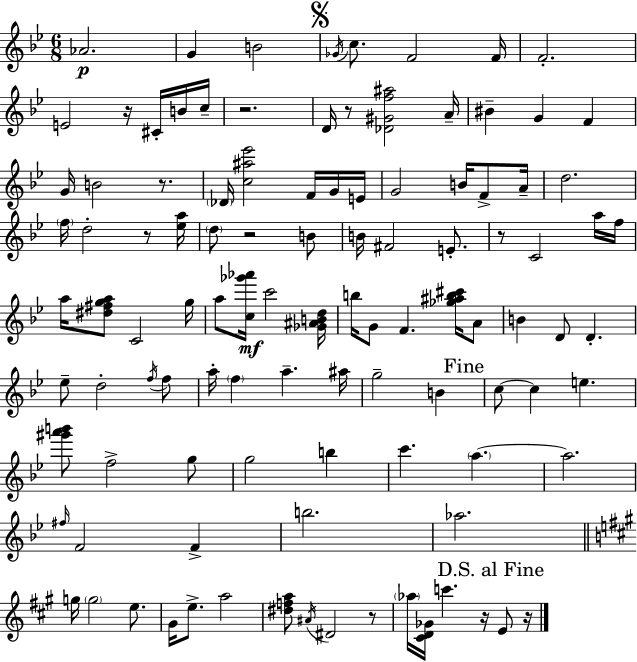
{
  \clef treble
  \numericTimeSignature
  \time 6/8
  \key g \minor
  aes'2.\p | g'4 b'2 | \mark \markup { \musicglyph "scripts.segno" } \acciaccatura { ges'16 } c''8. f'2 f'16 | f'2.-. | \break e'2 r16 cis'16-. b'16 c''16-- | r2. | d'16 r8 <des' gis' f'' ais''>2 a'16-- | bis'4-- g'4 f'4 | \break g'16 b'2 r8. | \parenthesize des'16 <c'' ais'' ees'''>2 f'16 g'16 e'16 | g'2 b'16 f'8-> a'16-- | d''2. | \break \parenthesize f''16 d''2-. r8 <ees'' a''>16 | \parenthesize d''8 r2 b'8 | b'16 fis'2 e'8.-. | r8 c'2 a''16 f''16 | \break a''16 <dis'' fis'' g'' a''>8 c'2 g''16 | a''8 <c'' ges''' aes'''>16\mf c'''2 <ges' ais' b' d''>16 | b''16 g'8 f'4. <ges'' ais'' b'' cis'''>16 a'8 | b'4 d'8 d'4.-. | \break ees''8-- d''2-. \acciaccatura { f''16 } f''8 | a''16-. \parenthesize f''4 a''4.-- ais''16 | g''2-- b'4 | \once \override Score.RehearsalMark.break-visibility = #begin-of-line-invisible \once \override Score.RehearsalMark.self-alignment-X = #RIGHT \mark "Fine" c''8~ c''4 e''4. | \break <gis''' a''' b'''>8 f''2-> g''8 | g''2 b''4 | c'''4. \parenthesize a''4.~ | a''2. | \break \grace { fis''16 } f'2 f'4-> | b''2. | aes''2. | \bar "||" \break \key a \major g''16 \parenthesize g''2 e''8. | gis'16 e''8.-> a''2 | <dis'' f'' a''>8 \acciaccatura { ais'16 } dis'2 r8 | \parenthesize aes''16 <cis' d' ges'>16 c'''4. r16 e'8 r16 | \break \once \override Score.RehearsalMark.break-visibility = #begin-of-line-invisible \once \override Score.RehearsalMark.self-alignment-X = #RIGHT \mark "D.S. al Fine" \bar "|."
}